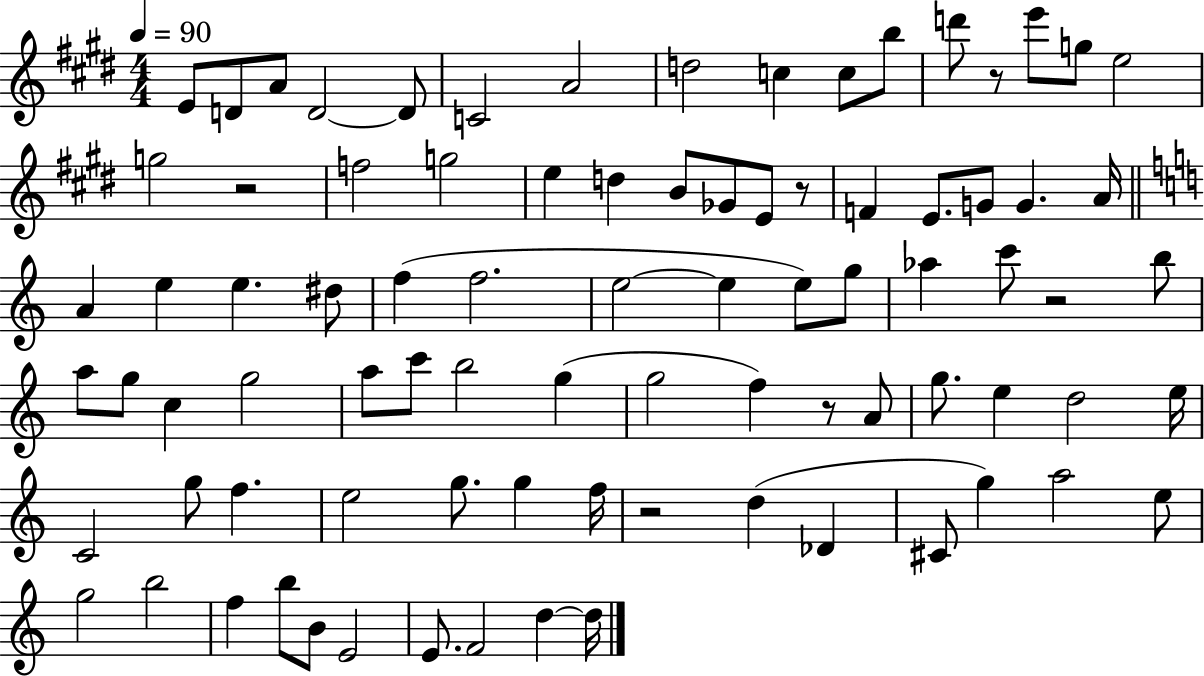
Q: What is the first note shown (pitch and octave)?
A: E4